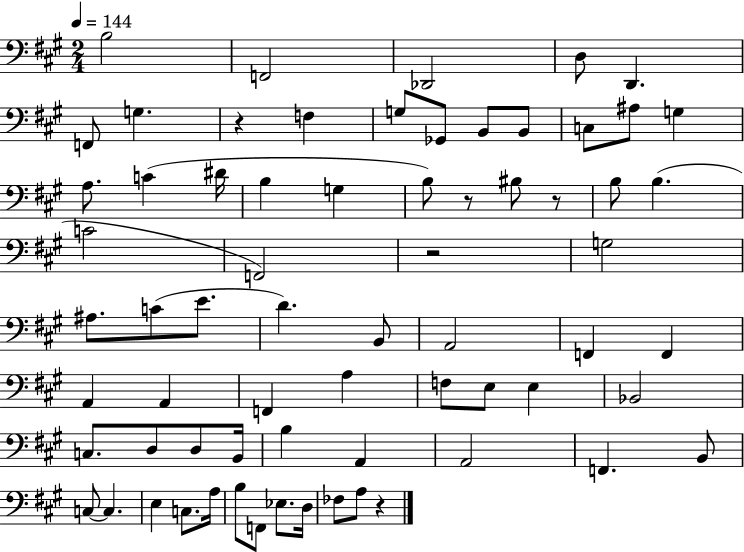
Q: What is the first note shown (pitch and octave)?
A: B3